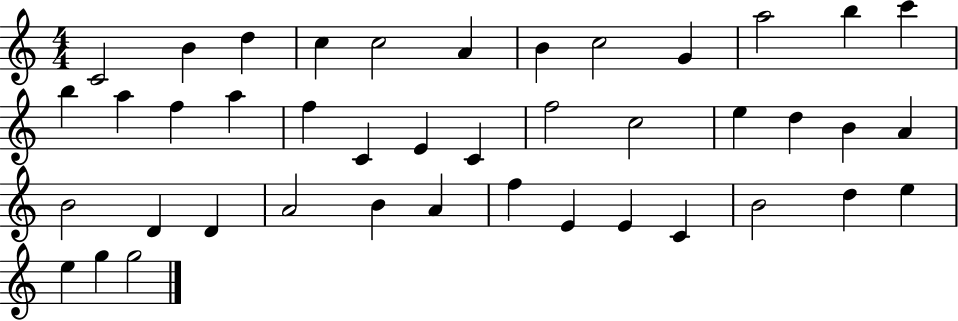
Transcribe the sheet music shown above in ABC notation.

X:1
T:
M:4/4
L:1/8
K:C
C4 B2 d2 | c2 c4 A2 | B2 c4 G2 | a4 b2 c'2 |
b2 a2 f2 a2 | f2 C2 E2 C2 | f4 c4 | e2 d2 B2 A2 |
B4 D2 D2 | A4 B2 A2 | f2 E2 E2 C2 | B4 d2 e2 |
e2 g2 g4 |]